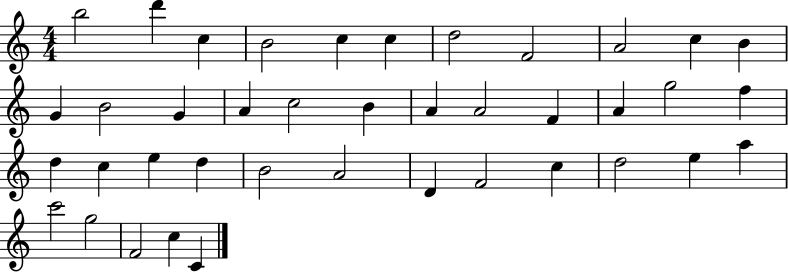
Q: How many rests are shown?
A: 0